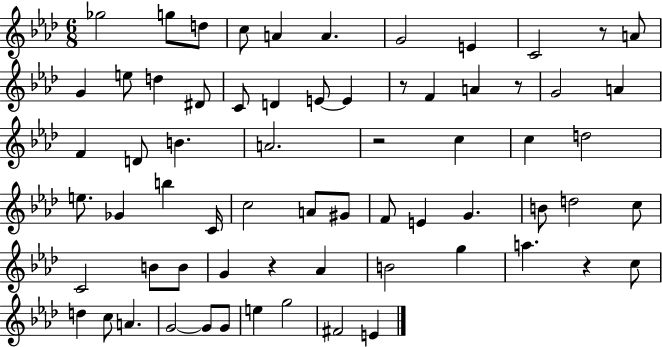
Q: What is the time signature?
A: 6/8